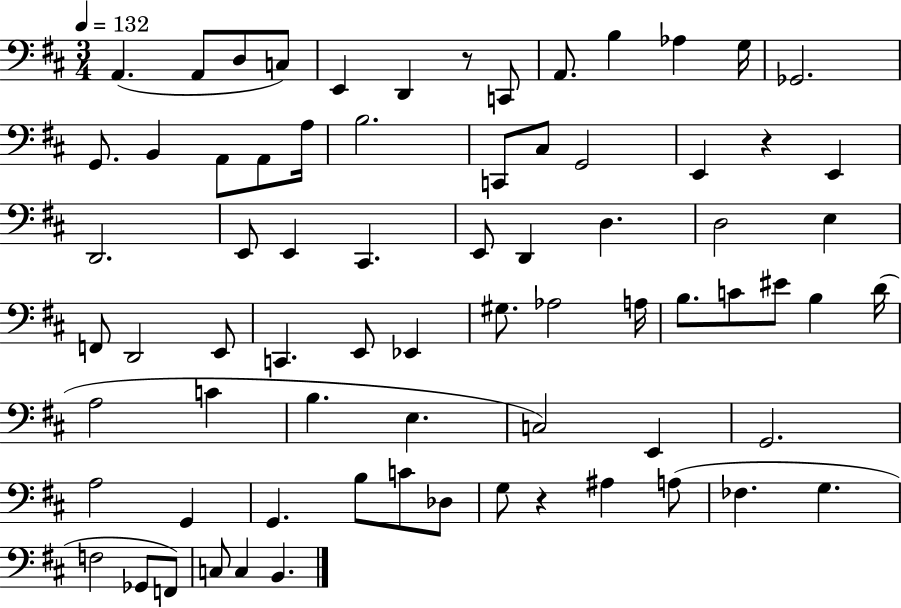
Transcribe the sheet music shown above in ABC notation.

X:1
T:
M:3/4
L:1/8
Q:1/4=132
K:D clef=bass
(A,,3 A,, D, =C,) | E,,2 D,,2 z =C,, | A,,3/2 B,2 _A,2 G,/2 | _G,,6 |
G,,3/2 B,,2 A,, A,, A,/2 | B,6 | =C,, ^C, G,,4 | E,,2 z2 E,,2 |
D,,6 | E,, E,,2 C,,3 | E,, D,,2 D,3 | D,4 E,2 |
=F,, D,,4 E,, | =C,,3 E,, _E,,2 | ^G,3/2 _A,4 =A,/2 | B,3/2 =C ^E B,2 (D/2 |
A,4 =C2 | B,3 E,3 | =C,4) E,,2 | G,,6 |
A,4 G,,2 | G,,3 B, =C _D, | G, z2 ^A,2 (=A, | _F,3 G,3 |
=F,4 _G,, =F,,) | =C, =C,2 B,,3 |]